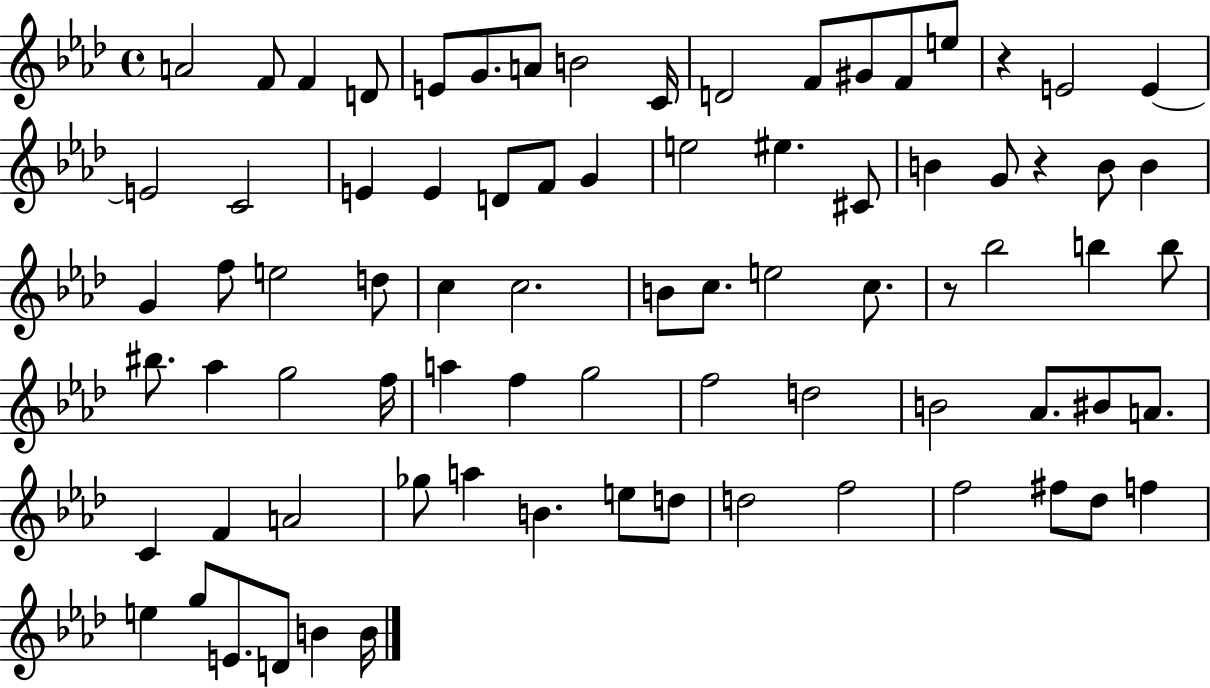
{
  \clef treble
  \time 4/4
  \defaultTimeSignature
  \key aes \major
  a'2 f'8 f'4 d'8 | e'8 g'8. a'8 b'2 c'16 | d'2 f'8 gis'8 f'8 e''8 | r4 e'2 e'4~ | \break e'2 c'2 | e'4 e'4 d'8 f'8 g'4 | e''2 eis''4. cis'8 | b'4 g'8 r4 b'8 b'4 | \break g'4 f''8 e''2 d''8 | c''4 c''2. | b'8 c''8. e''2 c''8. | r8 bes''2 b''4 b''8 | \break bis''8. aes''4 g''2 f''16 | a''4 f''4 g''2 | f''2 d''2 | b'2 aes'8. bis'8 a'8. | \break c'4 f'4 a'2 | ges''8 a''4 b'4. e''8 d''8 | d''2 f''2 | f''2 fis''8 des''8 f''4 | \break e''4 g''8 e'8. d'8 b'4 b'16 | \bar "|."
}